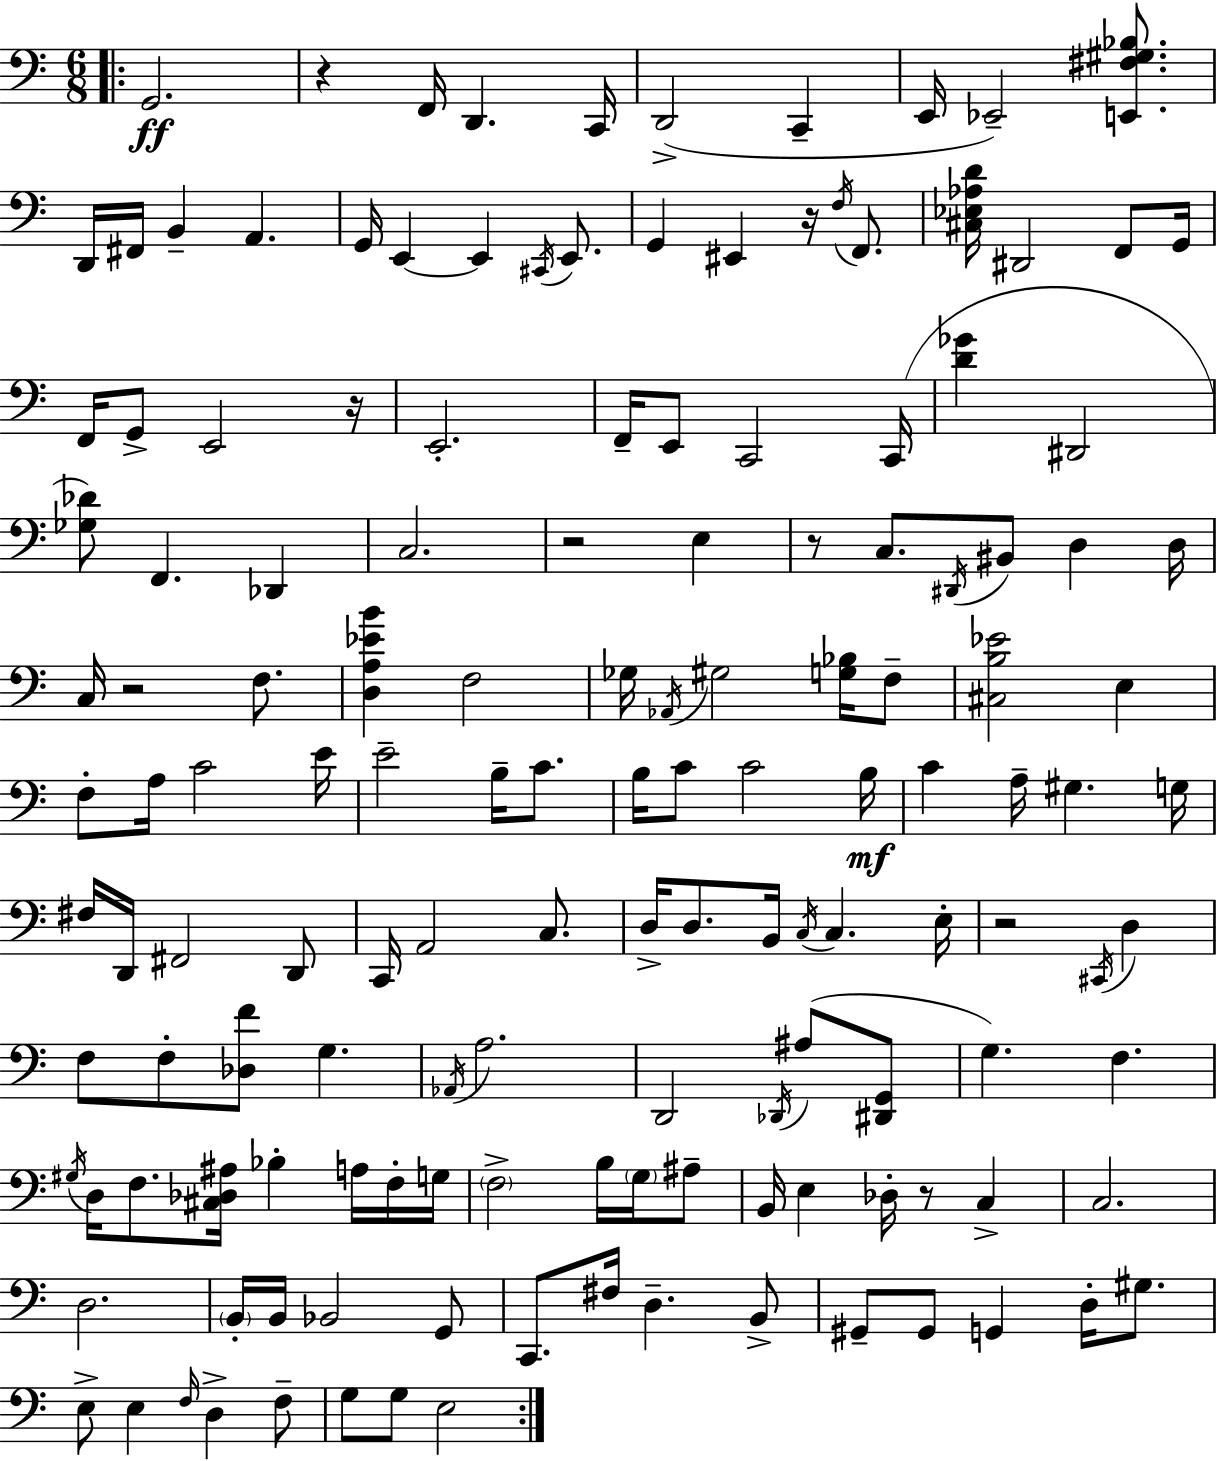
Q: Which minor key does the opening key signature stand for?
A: A minor